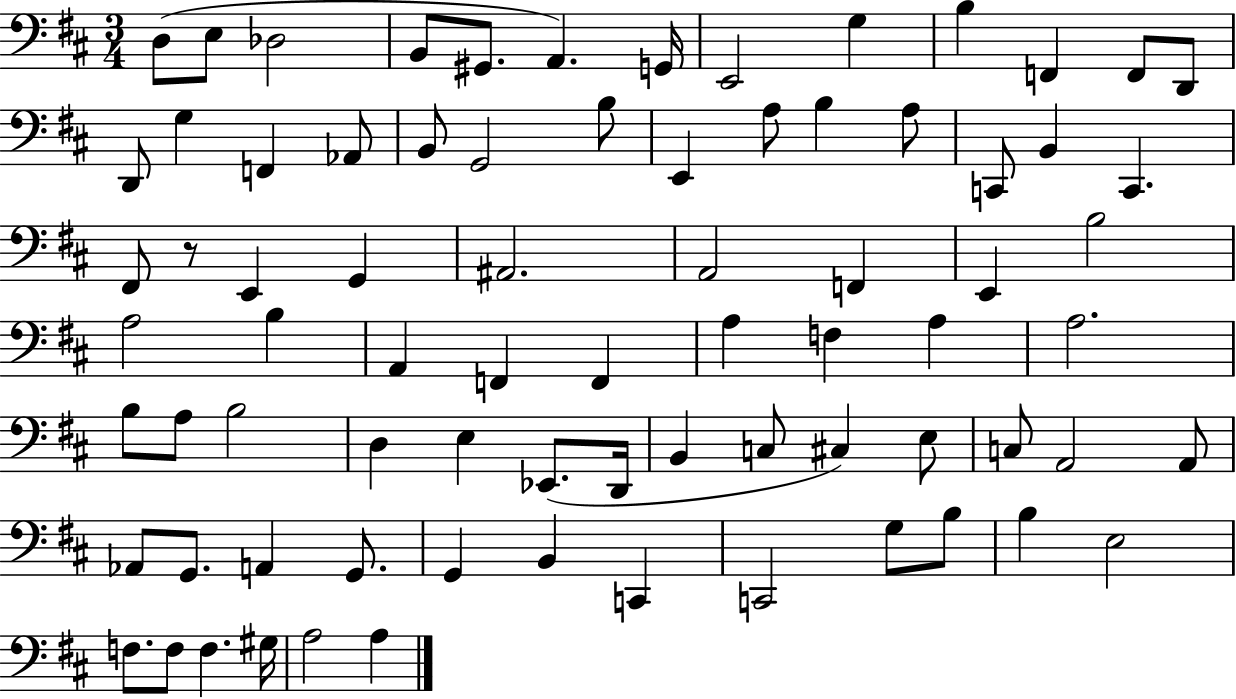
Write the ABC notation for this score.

X:1
T:
M:3/4
L:1/8
K:D clef=bass
(D, E, _D,4 | B,, ^G,,3/2 A,,3) =G,,/2 | E,,4 G,2 | B,2 =F,,2 =F,, D,, |
D,, G,2 =F,,2 _A,, | B,, G,,4 B, | E,,2 A, B,2 A, | =C,, B,,2 =C,,3 |
F,, z E,,2 G,,2 | ^A,,6 | A,,4 =F,,2 | E,,2 B,4 |
A,4 B,2 | A,,2 =F,,2 =F,,2 | A,2 =F,2 A,2 | A,6 |
B, A, B,4 | D,2 E,2 (_E,,3/2 D,,/2 | B,,2 =C, ^C,2) E, | =C, A,,4 A,, |
_A,, G,,3/2 =A,,2 G,,3/2 | G,,2 B,,2 =C,,2 | =C,,4 G, B, | B,2 E,4 |
=F,3/2 =F, =F,3 ^G,/2 | A,4 A,2 |]